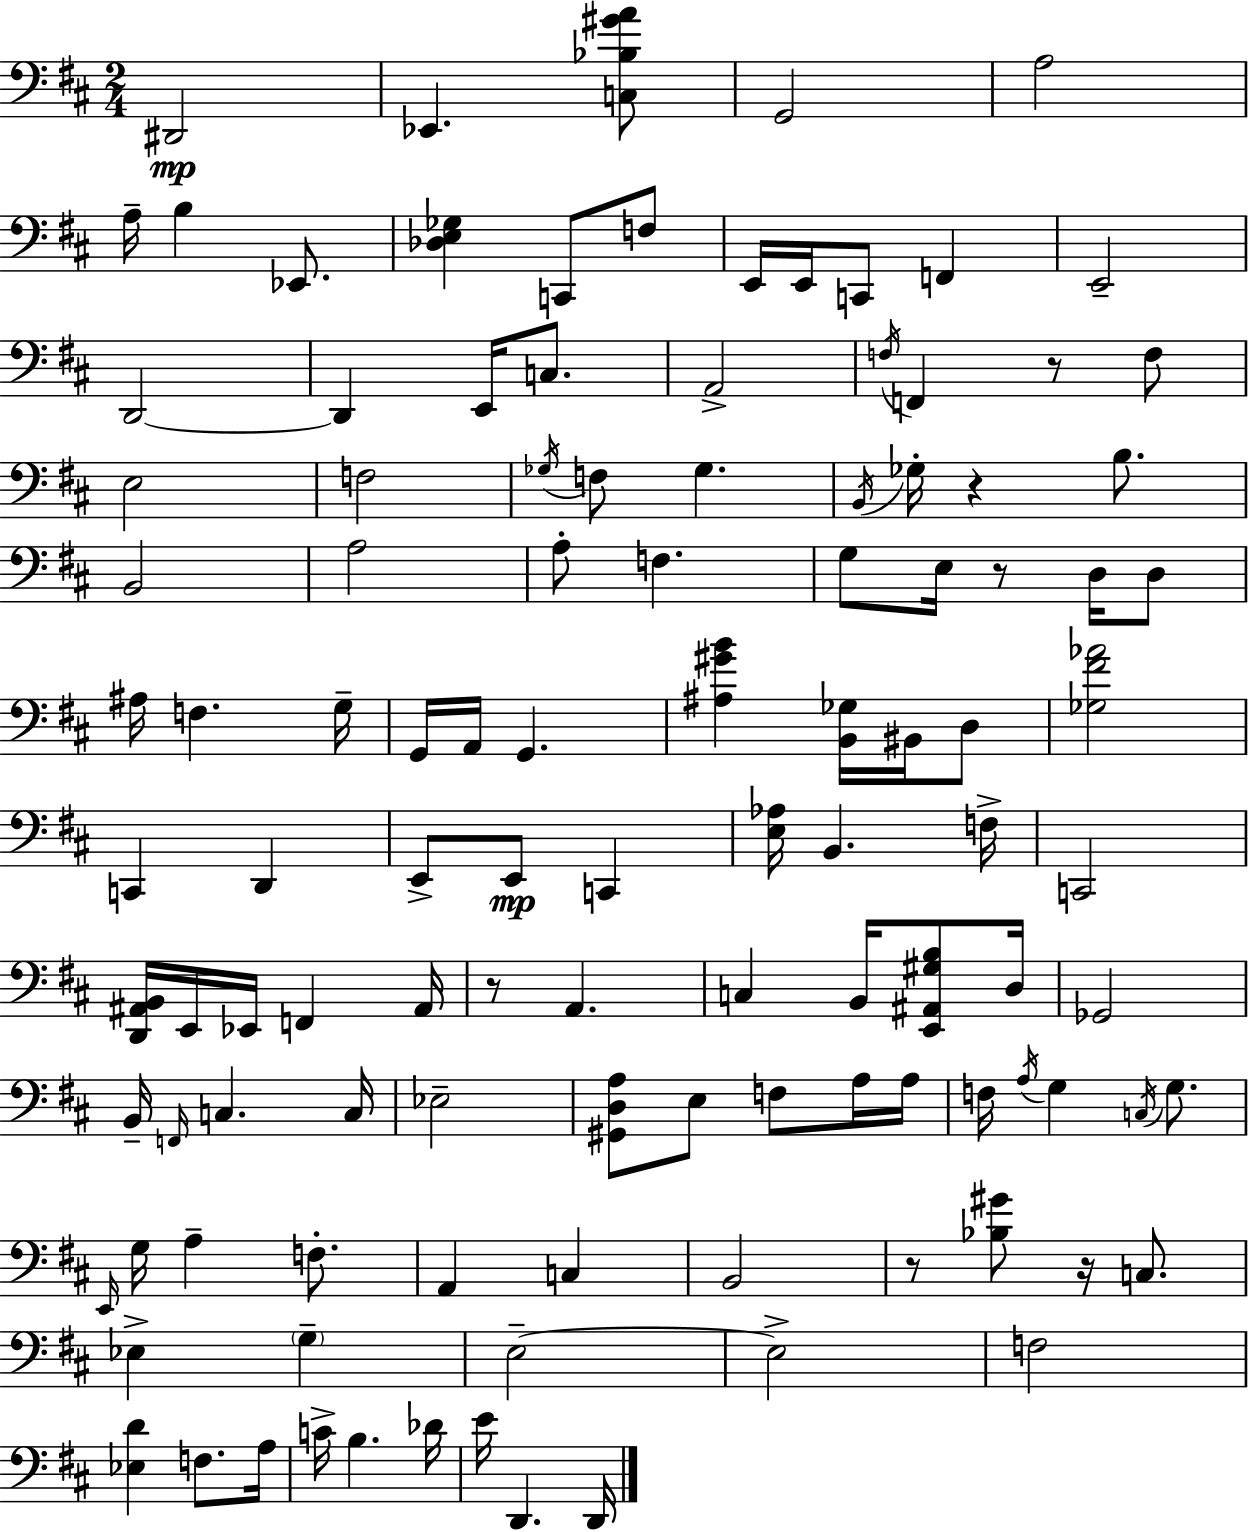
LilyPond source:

{
  \clef bass
  \numericTimeSignature
  \time 2/4
  \key d \major
  dis,2\mp | ees,4. <c bes gis' a'>8 | g,2 | a2 | \break a16-- b4 ees,8. | <des e ges>4 c,8 f8 | e,16 e,16 c,8 f,4 | e,2-- | \break d,2~ | d,4 e,16 c8. | a,2-> | \acciaccatura { f16 } f,4 r8 f8 | \break e2 | f2 | \acciaccatura { ges16 } f8 ges4. | \acciaccatura { b,16 } ges16-. r4 b8. | \break b,2 | a2 | a8-. f4. | g8 e16 r8 d16 d8 | \break ais16 f4. g16-- | g,16 a,16 g,4. | <ais gis' b'>4 <b, ges>16 bis,16 d8 | <ges fis' aes'>2 | \break c,4 d,4 | e,8-> e,8\mp c,4 | <e aes>16 b,4. f16-> | c,2 | \break <d, ais, b,>16 e,16 ees,16 f,4 ais,16 | r8 a,4. | c4 b,16 <e, ais, gis b>8 d16 | ges,2 | \break b,16-- \grace { f,16 } c4. c16 | ees2-- | <gis, d a>8 e8 f8 a16 a16 | f16 \acciaccatura { a16 } g4 \acciaccatura { c16 } g8. | \break \grace { e,16 } g16 a4-- f8.-. | a,4 c4 | b,2 | r8 <bes gis'>8 r16 c8. | \break ees4-> \parenthesize g4-- | e2--~ | e2-> | f2 | \break <ees d'>4 f8. a16 | c'16-> b4. des'16 | e'16 d,4. d,16 | \bar "|."
}